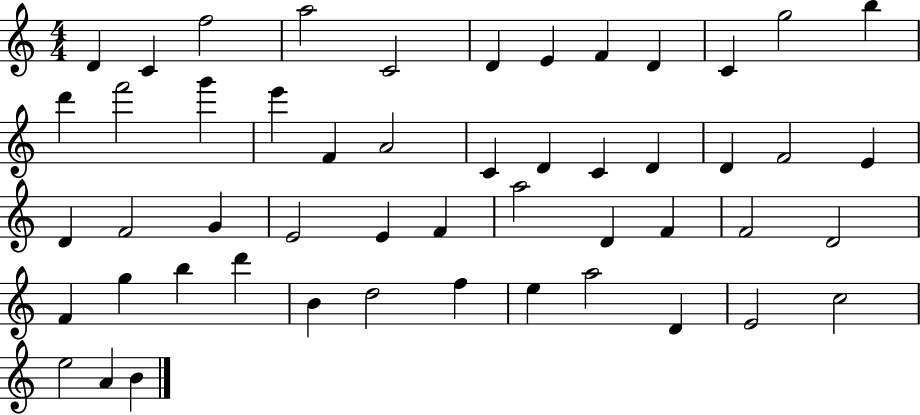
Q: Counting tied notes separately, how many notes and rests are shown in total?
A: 51